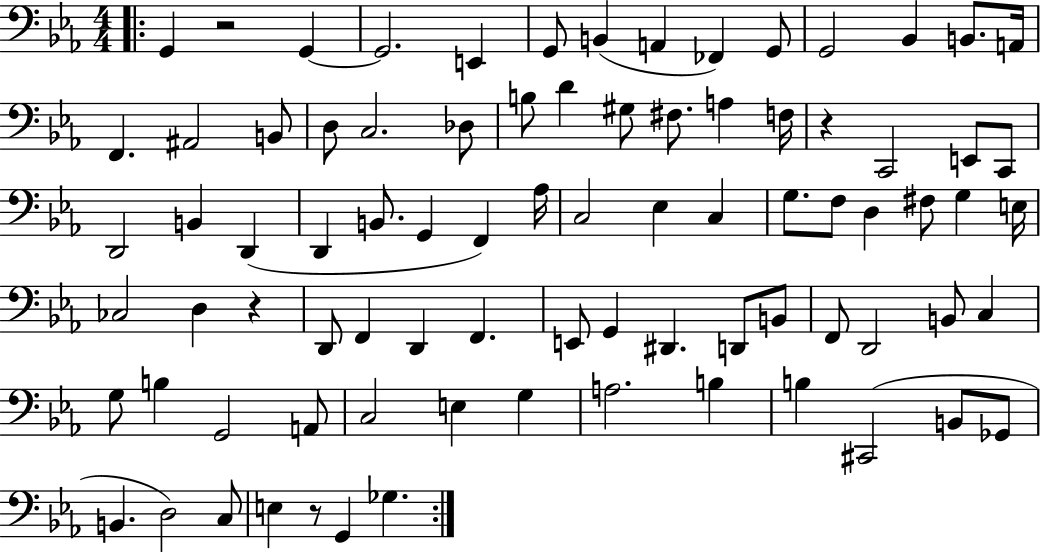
X:1
T:
M:4/4
L:1/8
K:Eb clef=bass
|: G,,2 z4 G,,2- | G,,6 =E,,2 | G,, (=B,,2 =A,,2 _F,,2) G,, | G,,4 B,,2 =B,,3/2 =A,,/2 |
F,,3 ^A,,4 =B,, | D, C,6 _D, | =B, D2 ^G, ^F,3/2 =A,2 =F,/2 | z2 C,,4 =E,, C,, |
D,,4 =B,,2 (D,,2 | D,,2 =B,,3/2 G,,2 F,,2) A,/2 | C,4 E,2 C,2 | G,3/2 F, D,2 ^F, G,2 =E,/2 |
_C,4 D,2 z2 | D,, F,,2 D,,2 F,,3 | =E,, G,,2 ^D,,3 =D,, =B,, | F,, D,,4 =B,, C,2 |
G, =B,2 G,,4 =A,, | C,4 =E,2 G,2 | =A,6 =B,2 | =B,2 (^C,,4 =B,, _G,, |
=B,,3 D,4) C, | =E,2 z G,,2 _G,3 :|